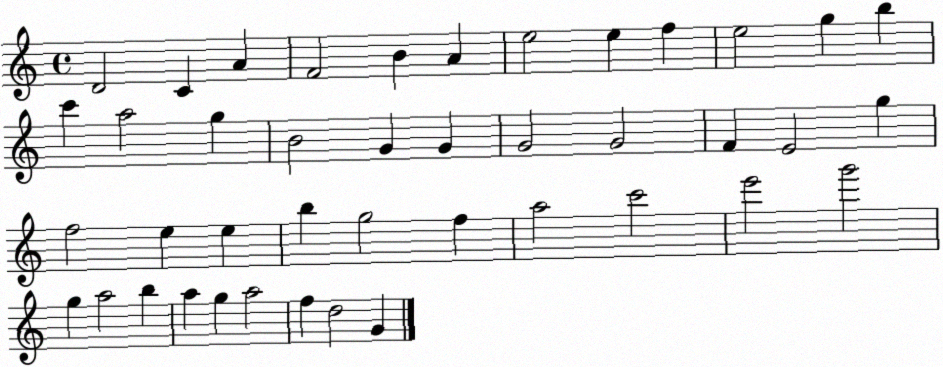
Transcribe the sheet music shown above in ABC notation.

X:1
T:
M:C
L:1/8
K:C
D4 C2 A2 | F4 B2 A2 | e4 e2 f2 | e4 g2 b2 |
c'2 a4 g2 | B4 G2 G2 | G4 G4 | F2 E4 g2 |
f4 e2 e2 | b2 g4 f2 | a4 c'4 | e'4 g'4 |
g2 a4 b2 | a2 g2 a4 | f2 d4 G2 |]